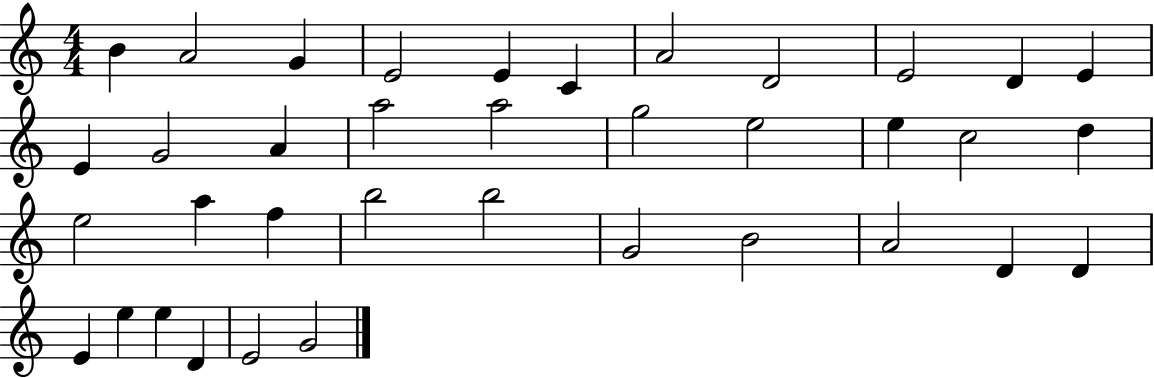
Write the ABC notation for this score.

X:1
T:
M:4/4
L:1/8
K:C
B2 A4 G2 | E4 E2 C2 | A4 D4 | E4 D2 E2 |
E2 G4 A2 | a4 a4 | g4 e4 | e2 c4 d2 |
e4 a2 f2 | b4 b4 | G4 B4 | A4 D2 D2 |
E2 e2 e2 D2 | E4 G4 |]